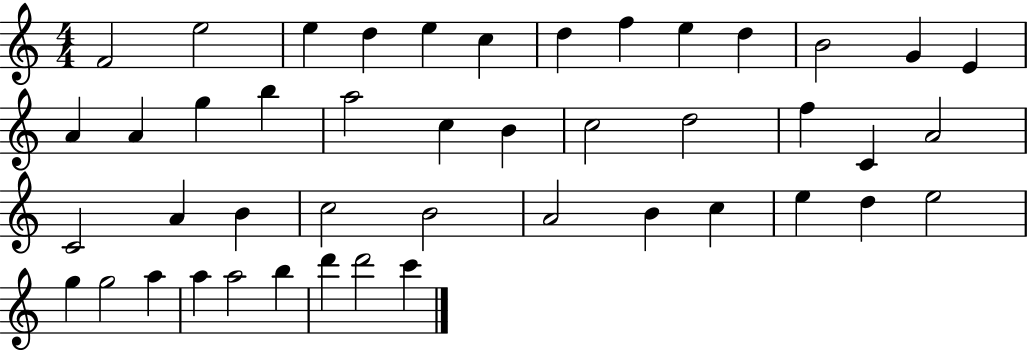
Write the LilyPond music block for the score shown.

{
  \clef treble
  \numericTimeSignature
  \time 4/4
  \key c \major
  f'2 e''2 | e''4 d''4 e''4 c''4 | d''4 f''4 e''4 d''4 | b'2 g'4 e'4 | \break a'4 a'4 g''4 b''4 | a''2 c''4 b'4 | c''2 d''2 | f''4 c'4 a'2 | \break c'2 a'4 b'4 | c''2 b'2 | a'2 b'4 c''4 | e''4 d''4 e''2 | \break g''4 g''2 a''4 | a''4 a''2 b''4 | d'''4 d'''2 c'''4 | \bar "|."
}